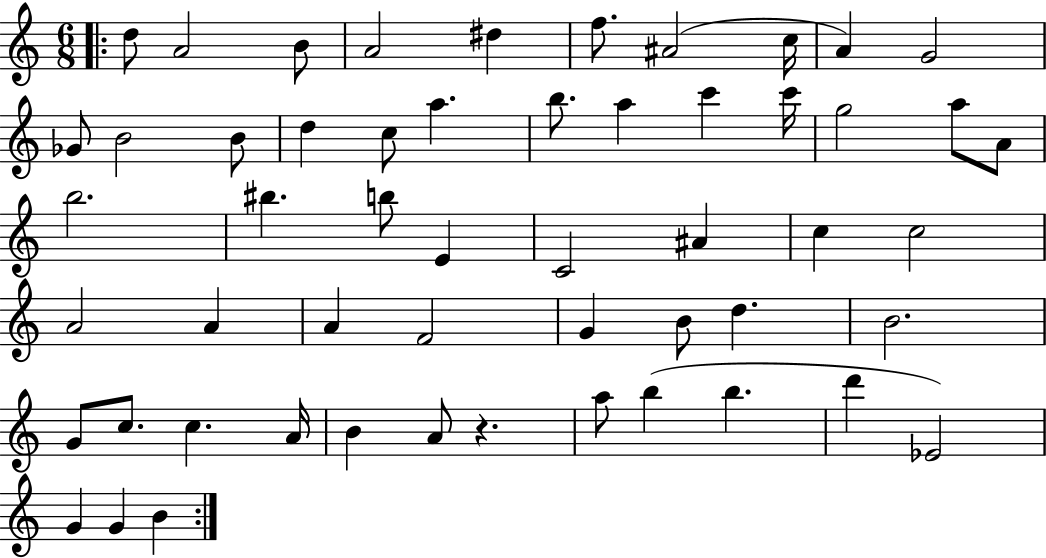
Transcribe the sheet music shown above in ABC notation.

X:1
T:
M:6/8
L:1/8
K:C
|: d A4 B | A4 ^d2 | f3/2 (^A4 c/2 | A2) G4 |
_G B4 B | d2 c a3 | b3/2 a2 c'2 c'/2 | g4 a A |
b6 | ^b3 =b E2 | C4 ^A2 | c2 c4 |
A4 A2 | A2 F4 | G2 B d3 | B6 |
G c3/2 c3 A/2 | B2 A z3 | a (b2 b3 | d'2 _E4) |
G2 G2 B2 :|